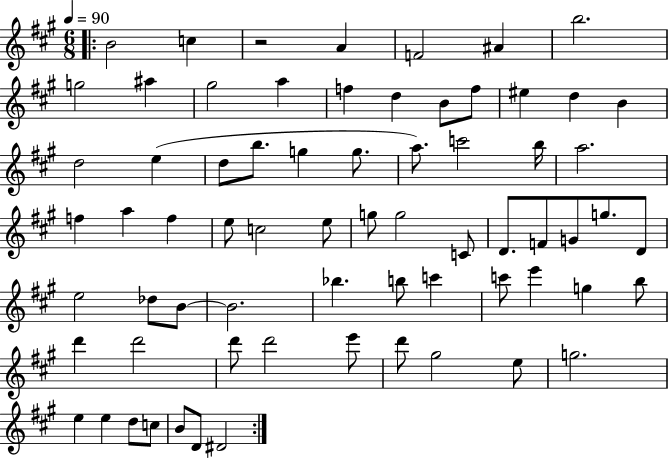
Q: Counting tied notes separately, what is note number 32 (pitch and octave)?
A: C5